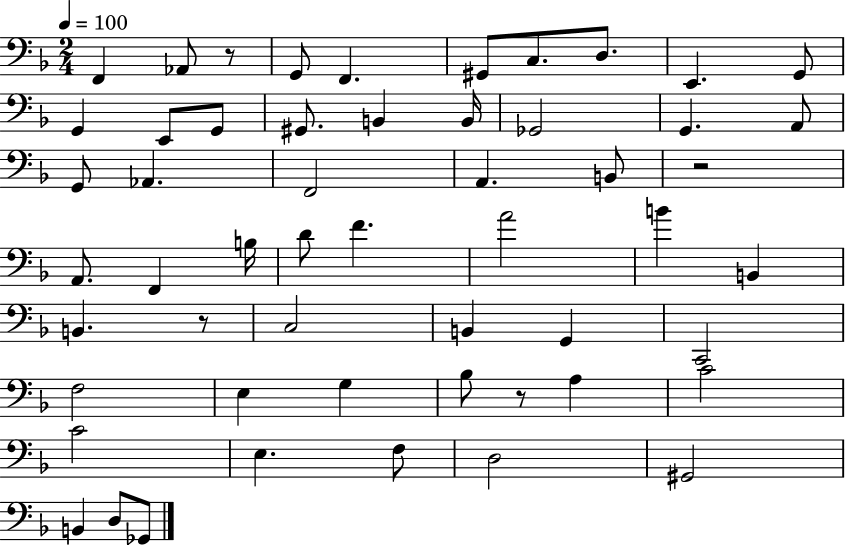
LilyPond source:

{
  \clef bass
  \numericTimeSignature
  \time 2/4
  \key f \major
  \tempo 4 = 100
  f,4 aes,8 r8 | g,8 f,4. | gis,8 c8. d8. | e,4. g,8 | \break g,4 e,8 g,8 | gis,8. b,4 b,16 | ges,2 | g,4. a,8 | \break g,8 aes,4. | f,2 | a,4. b,8 | r2 | \break a,8. f,4 b16 | d'8 f'4. | a'2 | b'4 b,4 | \break b,4. r8 | c2 | b,4 g,4 | c,2 | \break f2 | e4 g4 | bes8 r8 a4 | c'2 | \break c'2 | e4. f8 | d2 | gis,2 | \break b,4 d8 ges,8 | \bar "|."
}